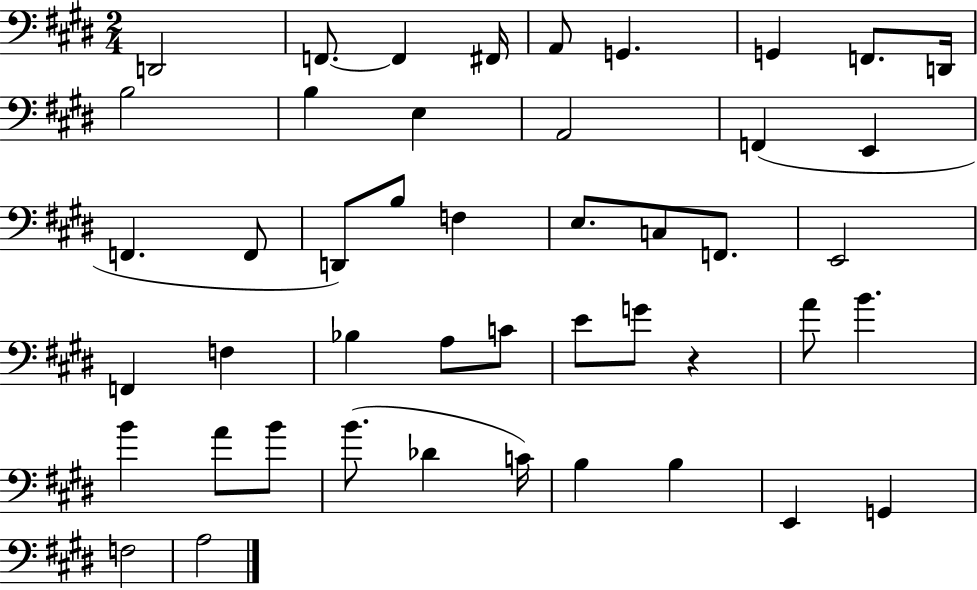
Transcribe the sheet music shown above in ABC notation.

X:1
T:
M:2/4
L:1/8
K:E clef=bass
=D,,4 | =F,,3/2- =F,,2 ^F,,/2 | A,, =G,,3 | =G,,2 =F,,3/2 =D,,/2 |
B,4 | B,2 E,2 | A,,4 | (=F,,2 E,,2 |
=F,,3 =F,, | =D,,) B, =F,2 | E,3/2 =C, =F,,3/2 | E,,4 |
=F,,2 =F,2 | _B,2 A, =C | E =G z2 | A B3 |
B2 A B | (B3/2 _D2 =C/2) | B,2 B,2 | E,,2 =G,,2 |
=F,4 | A,4 |]